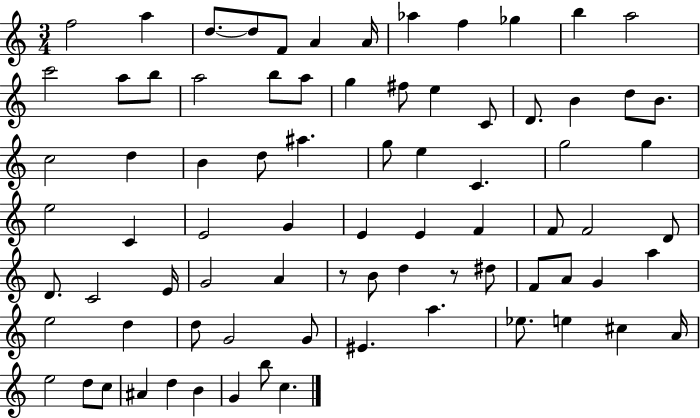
{
  \clef treble
  \numericTimeSignature
  \time 3/4
  \key c \major
  f''2 a''4 | d''8.~ d''8 f'8 a'4 a'16 | aes''4 f''4 ges''4 | b''4 a''2 | \break c'''2 a''8 b''8 | a''2 b''8 a''8 | g''4 fis''8 e''4 c'8 | d'8. b'4 d''8 b'8. | \break c''2 d''4 | b'4 d''8 ais''4. | g''8 e''4 c'4. | g''2 g''4 | \break e''2 c'4 | e'2 g'4 | e'4 e'4 f'4 | f'8 f'2 d'8 | \break d'8. c'2 e'16 | g'2 a'4 | r8 b'8 d''4 r8 dis''8 | f'8 a'8 g'4 a''4 | \break e''2 d''4 | d''8 g'2 g'8 | eis'4. a''4. | ees''8. e''4 cis''4 a'16 | \break e''2 d''8 c''8 | ais'4 d''4 b'4 | g'4 b''8 c''4. | \bar "|."
}